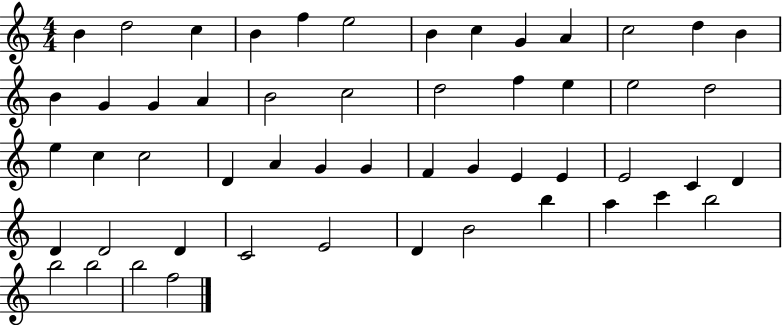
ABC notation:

X:1
T:
M:4/4
L:1/8
K:C
B2 d4 c2 | B2 f2 e4 | B2 c2 G2 A2 | c4 d2 B2 |
B2 G2 G2 A2 | B4 c4 | d4 f2 e2 | e4 d4 |
e2 c2 c4 | D2 A2 G2 G2 | F2 G2 E2 E2 | E4 C2 D2 |
D2 D4 D2 | C4 E4 | D2 B4 b2 | a2 c'2 b4 |
b4 b4 | b4 f4 |]